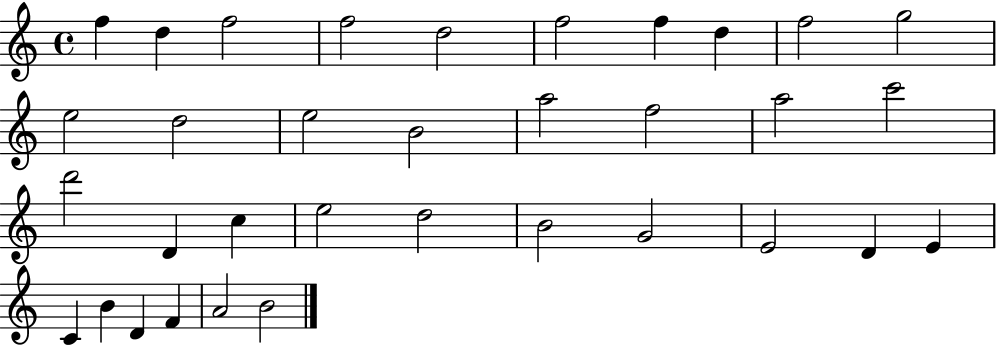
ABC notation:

X:1
T:
M:C
L:1/8
K:C
f2 d2 f4 | f4 d4 | f4 f2 d2 | f4 g4 |
e4 d4 | e4 B4 | a4 f4 | a4 c'4 |
d'4 D2 c2 | e4 d4 | B4 G4 | E4 D2 E2 |
C2 B2 D2 F2 | A4 B4 |]